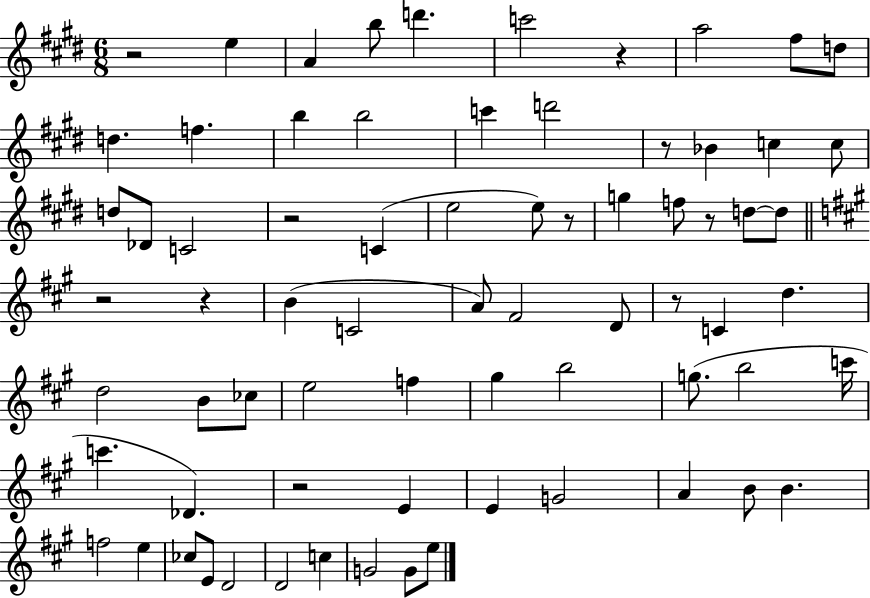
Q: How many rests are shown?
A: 10